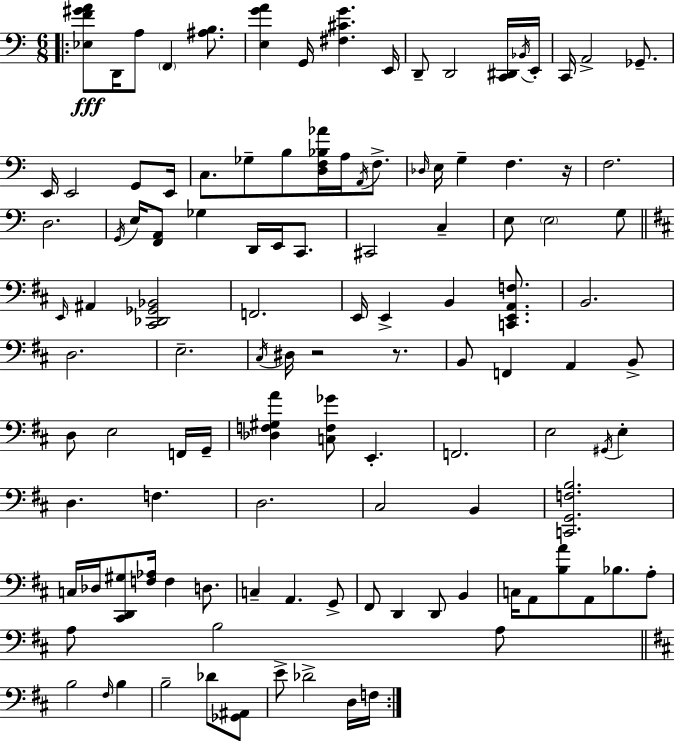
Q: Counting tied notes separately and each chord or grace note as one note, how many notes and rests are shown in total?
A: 115